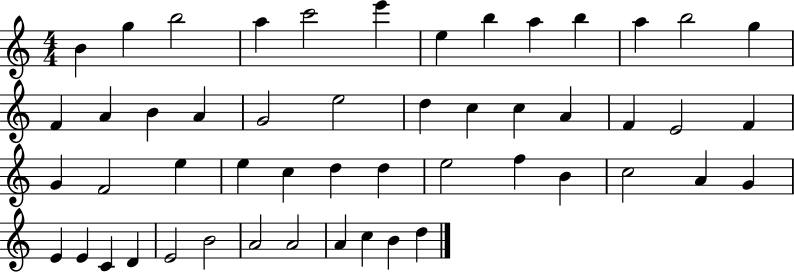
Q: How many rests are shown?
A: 0